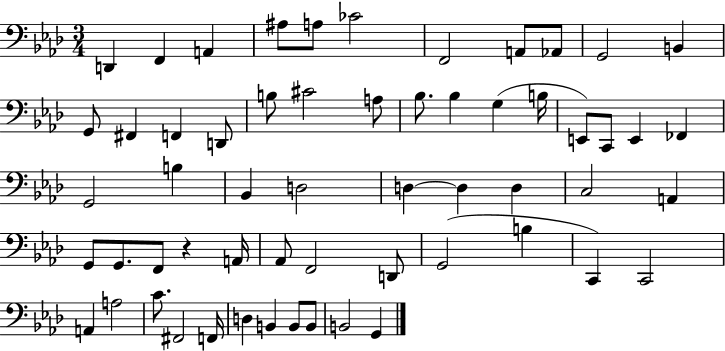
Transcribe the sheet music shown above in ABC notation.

X:1
T:
M:3/4
L:1/8
K:Ab clef=bass
=D,,2 F,,2 =A,,2 | ^A, =A, _C4 | F,,4 =A,, _A,, | G,,4 =B,,2 |
G,, ^F,,2 =F,,2 =D,, | =B, ^C4 =A, | B,3/2 B,2 (G,2 =B,/2 | =E,,) C,, =E,,2 _F,,2 |
G,,4 =B,2 | B,,2 =D,4 | =D,2- =D,2 =D,2 | C,4 =A,,2 |
G,, G,,3/2 F,, z2 =A,,/2 | A,, F,,4 =D,, | (G,,4 =B,2 | C,,2) C,,4 |
=A,,2 =A,4 | C3/2 ^F,,4 =F,,/2 | =D,2 =B,,2 =B,, =B,, | =B,,4 G,,2 |]